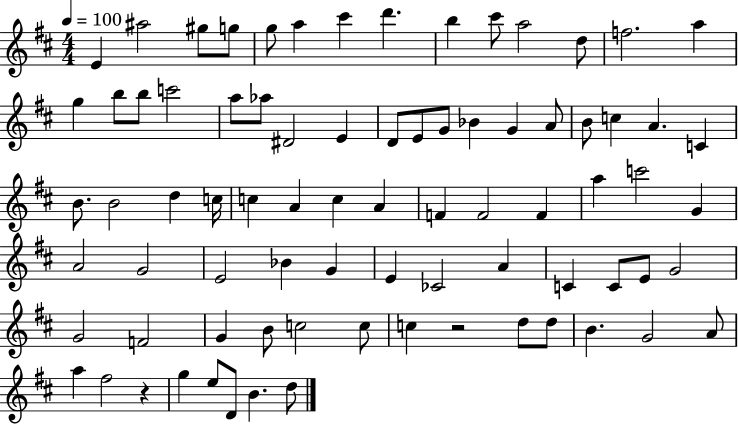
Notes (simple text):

E4/q A#5/h G#5/e G5/e G5/e A5/q C#6/q D6/q. B5/q C#6/e A5/h D5/e F5/h. A5/q G5/q B5/e B5/e C6/h A5/e Ab5/e D#4/h E4/q D4/e E4/e G4/e Bb4/q G4/q A4/e B4/e C5/q A4/q. C4/q B4/e. B4/h D5/q C5/s C5/q A4/q C5/q A4/q F4/q F4/h F4/q A5/q C6/h G4/q A4/h G4/h E4/h Bb4/q G4/q E4/q Cb4/h A4/q C4/q C4/e E4/e G4/h G4/h F4/h G4/q B4/e C5/h C5/e C5/q R/h D5/e D5/e B4/q. G4/h A4/e A5/q F#5/h R/q G5/q E5/e D4/e B4/q. D5/e